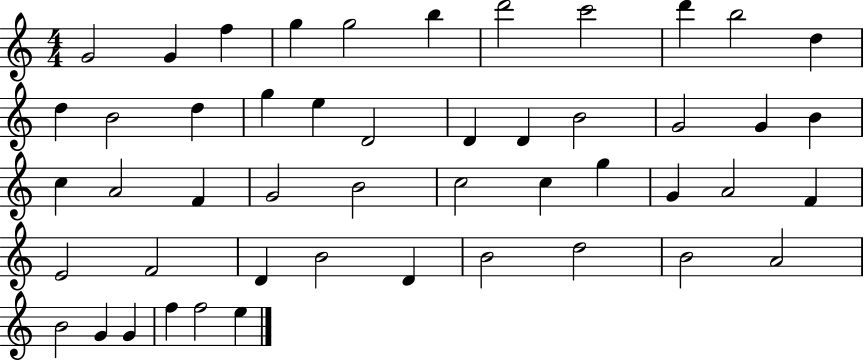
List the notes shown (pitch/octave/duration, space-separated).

G4/h G4/q F5/q G5/q G5/h B5/q D6/h C6/h D6/q B5/h D5/q D5/q B4/h D5/q G5/q E5/q D4/h D4/q D4/q B4/h G4/h G4/q B4/q C5/q A4/h F4/q G4/h B4/h C5/h C5/q G5/q G4/q A4/h F4/q E4/h F4/h D4/q B4/h D4/q B4/h D5/h B4/h A4/h B4/h G4/q G4/q F5/q F5/h E5/q